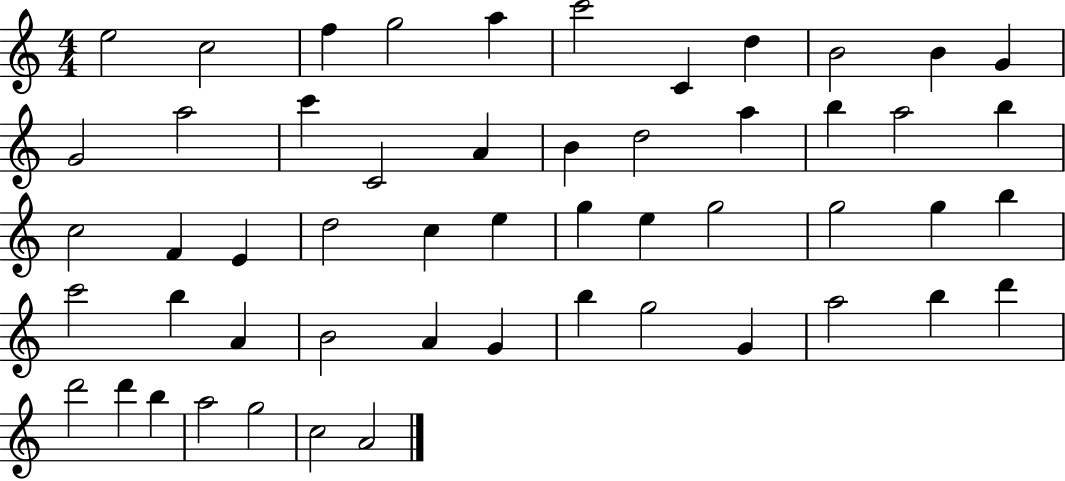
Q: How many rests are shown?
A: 0